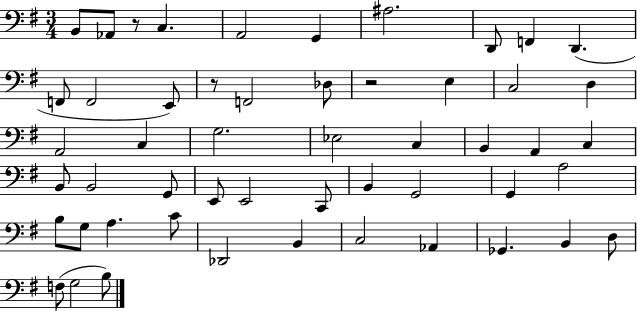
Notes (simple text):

B2/e Ab2/e R/e C3/q. A2/h G2/q A#3/h. D2/e F2/q D2/q. F2/e F2/h E2/e R/e F2/h Db3/e R/h E3/q C3/h D3/q A2/h C3/q G3/h. Eb3/h C3/q B2/q A2/q C3/q B2/e B2/h G2/e E2/e E2/h C2/e B2/q G2/h G2/q A3/h B3/e G3/e A3/q. C4/e Db2/h B2/q C3/h Ab2/q Gb2/q. B2/q D3/e F3/e G3/h B3/e